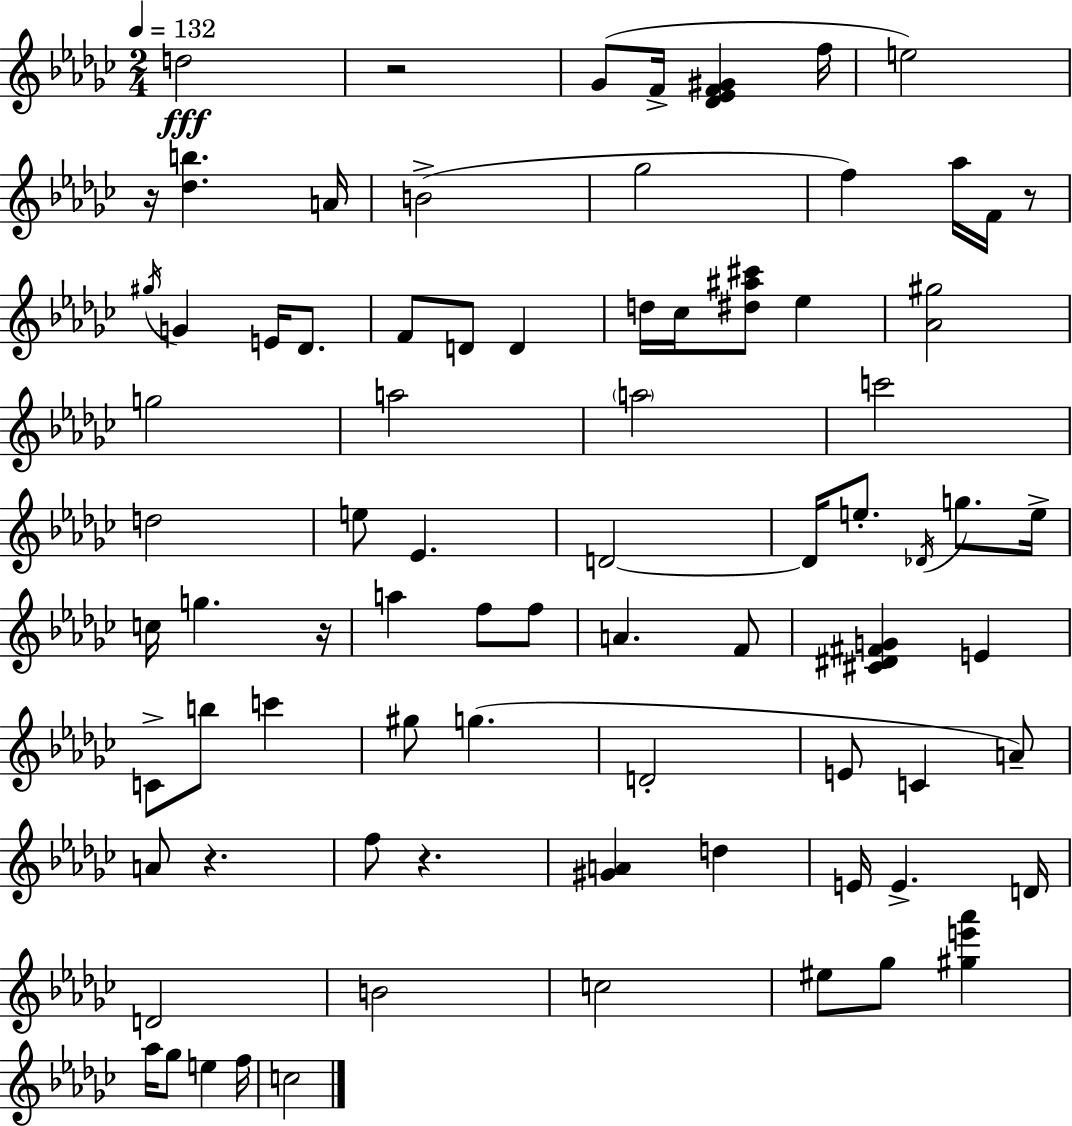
X:1
T:
M:2/4
L:1/8
Q:1/4=132
K:Ebm
!fff!=d4 | z4 | (G !accent!F/2 [DEF^G]2 f/2 | =e4) |
z/2 [d=b]3 =A/2 | (!accent!=B4 | g4 | f2) a/2 F/2 z |
{/^g/2} =G2 =E/2 D3/2 | F =D =D2 | =d/2 c/2 [^d^a^c'] e2 | [A^g]4 |
=g4 | =a4 | =a4 | =c'4 |
=d4 | =e _E3 | =D4- | =D/2 .=e3/2 {/_D/2} =g3/2 !accent!=e/2 |
=c/2 =g3 z/2 | =a2 f f | =A3 F | [^C^D^F=G]2 =E2 |
!accent!=C =b =c'2 | ^g (=g3 | .=D4 | =E =C2 !tenuto!=A) |
=A z3 | f z3 | [^G=A]2 =d2 | =E/2 !accent!=E3 =D/2 |
=D4 | =B4 | =c4 | ^e g [^g=e'a']2 |
a/2 g =e2 f/2 | =c4 |]